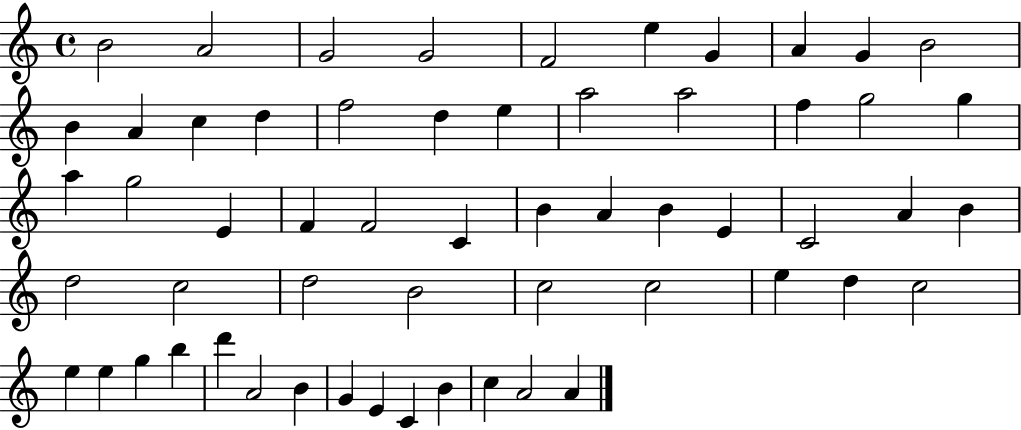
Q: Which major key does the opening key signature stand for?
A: C major